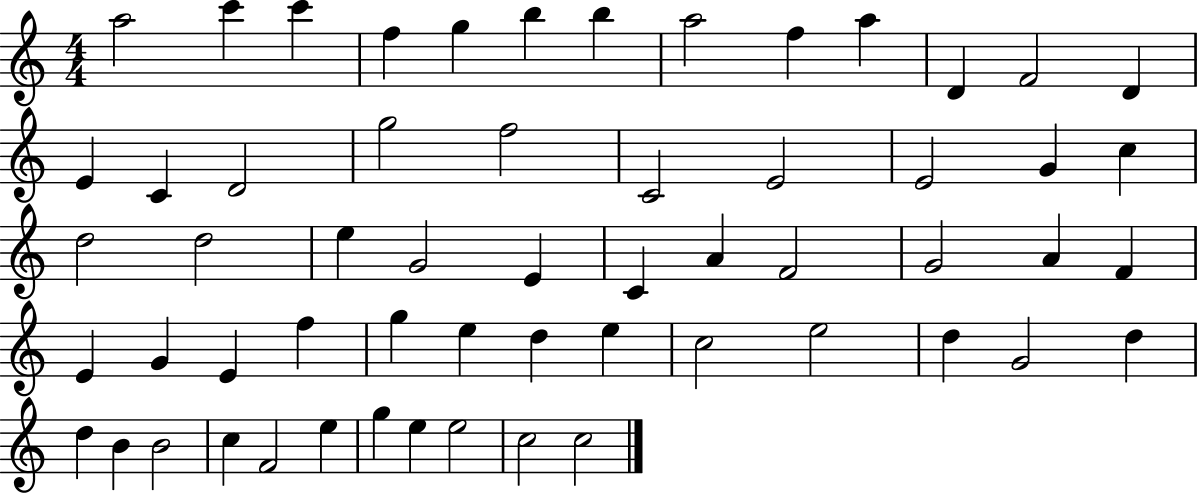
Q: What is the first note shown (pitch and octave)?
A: A5